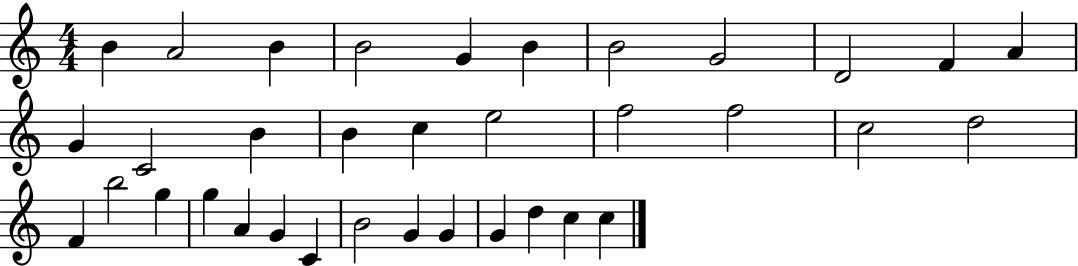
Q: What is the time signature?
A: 4/4